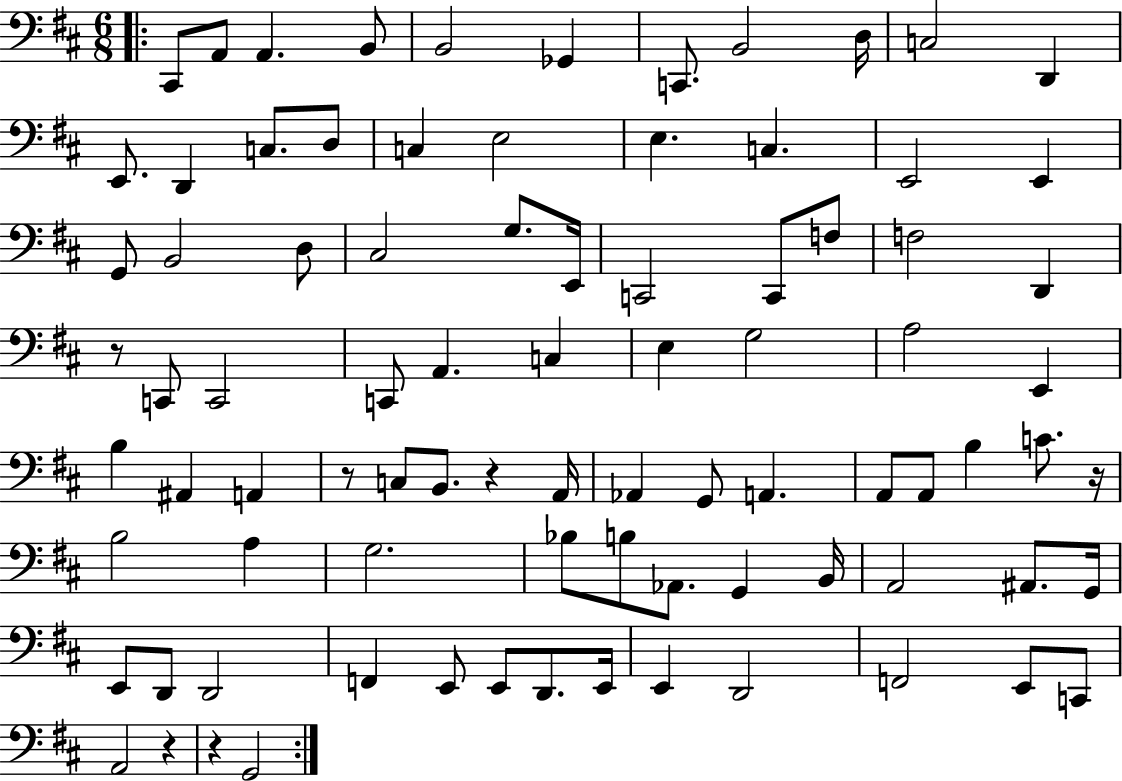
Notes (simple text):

C#2/e A2/e A2/q. B2/e B2/h Gb2/q C2/e. B2/h D3/s C3/h D2/q E2/e. D2/q C3/e. D3/e C3/q E3/h E3/q. C3/q. E2/h E2/q G2/e B2/h D3/e C#3/h G3/e. E2/s C2/h C2/e F3/e F3/h D2/q R/e C2/e C2/h C2/e A2/q. C3/q E3/q G3/h A3/h E2/q B3/q A#2/q A2/q R/e C3/e B2/e. R/q A2/s Ab2/q G2/e A2/q. A2/e A2/e B3/q C4/e. R/s B3/h A3/q G3/h. Bb3/e B3/e Ab2/e. G2/q B2/s A2/h A#2/e. G2/s E2/e D2/e D2/h F2/q E2/e E2/e D2/e. E2/s E2/q D2/h F2/h E2/e C2/e A2/h R/q R/q G2/h